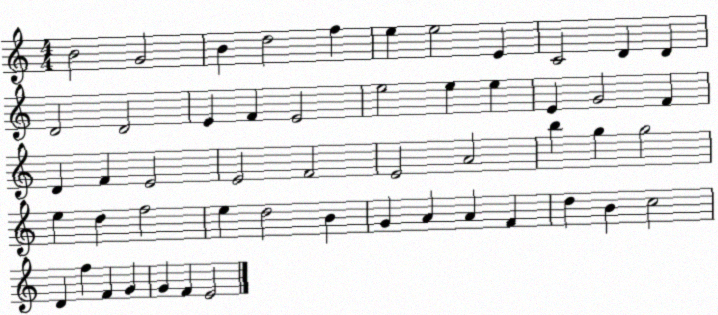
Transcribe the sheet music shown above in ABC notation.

X:1
T:
M:4/4
L:1/8
K:C
B4 G4 | B2 d4 f2 | e2 e4 E2 | C4 D2 D2 |
D4 D4 | E2 F2 E4 | e4 e2 e2 | E2 G4 F2 |
D2 F2 E4 | E4 F4 | E4 A4 | b2 g2 g4 |
e2 d2 f4 | e2 d4 B2 | G2 A2 A2 F2 | d2 B2 c4 |
D2 f2 F2 G2 | G2 F2 E4 |]